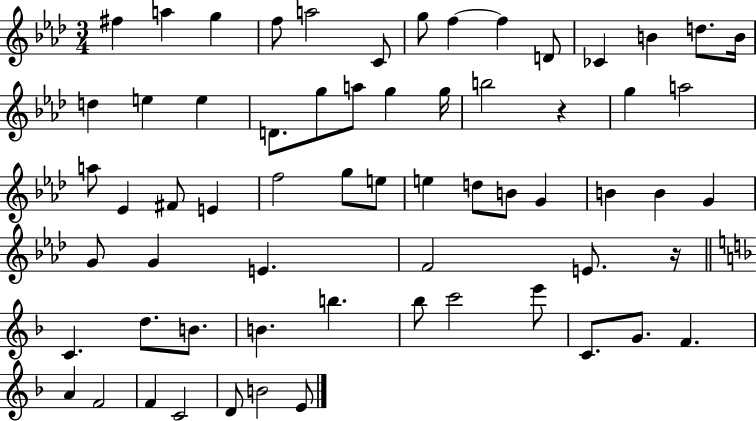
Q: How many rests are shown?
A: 2